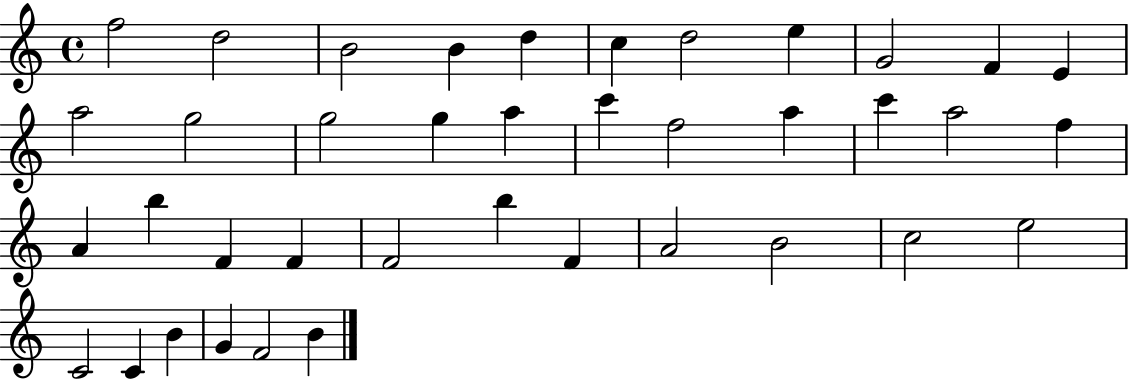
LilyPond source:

{
  \clef treble
  \time 4/4
  \defaultTimeSignature
  \key c \major
  f''2 d''2 | b'2 b'4 d''4 | c''4 d''2 e''4 | g'2 f'4 e'4 | \break a''2 g''2 | g''2 g''4 a''4 | c'''4 f''2 a''4 | c'''4 a''2 f''4 | \break a'4 b''4 f'4 f'4 | f'2 b''4 f'4 | a'2 b'2 | c''2 e''2 | \break c'2 c'4 b'4 | g'4 f'2 b'4 | \bar "|."
}